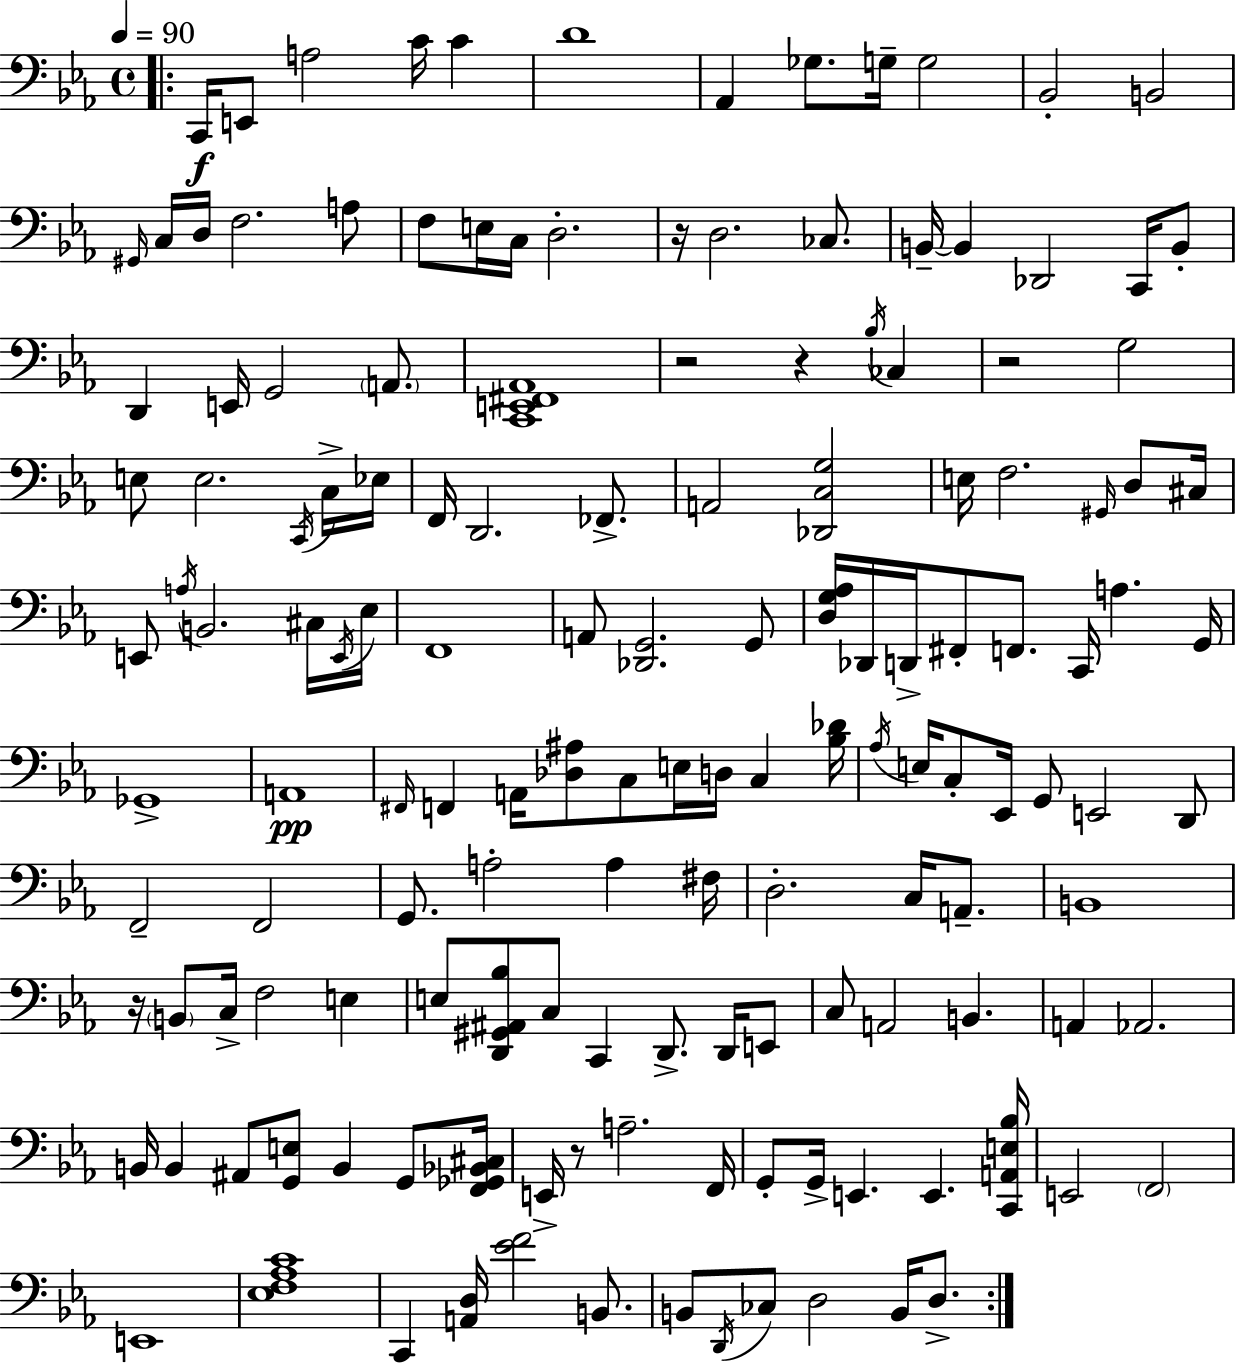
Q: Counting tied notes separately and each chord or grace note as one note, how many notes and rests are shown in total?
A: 148